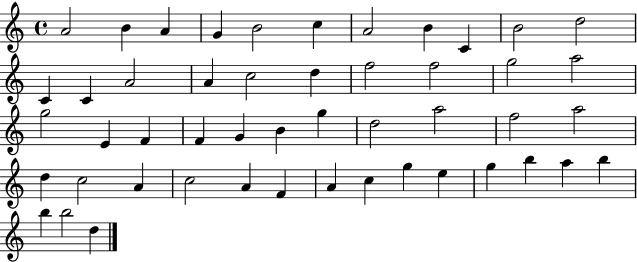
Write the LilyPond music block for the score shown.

{
  \clef treble
  \time 4/4
  \defaultTimeSignature
  \key c \major
  a'2 b'4 a'4 | g'4 b'2 c''4 | a'2 b'4 c'4 | b'2 d''2 | \break c'4 c'4 a'2 | a'4 c''2 d''4 | f''2 f''2 | g''2 a''2 | \break g''2 e'4 f'4 | f'4 g'4 b'4 g''4 | d''2 a''2 | f''2 a''2 | \break d''4 c''2 a'4 | c''2 a'4 f'4 | a'4 c''4 g''4 e''4 | g''4 b''4 a''4 b''4 | \break b''4 b''2 d''4 | \bar "|."
}